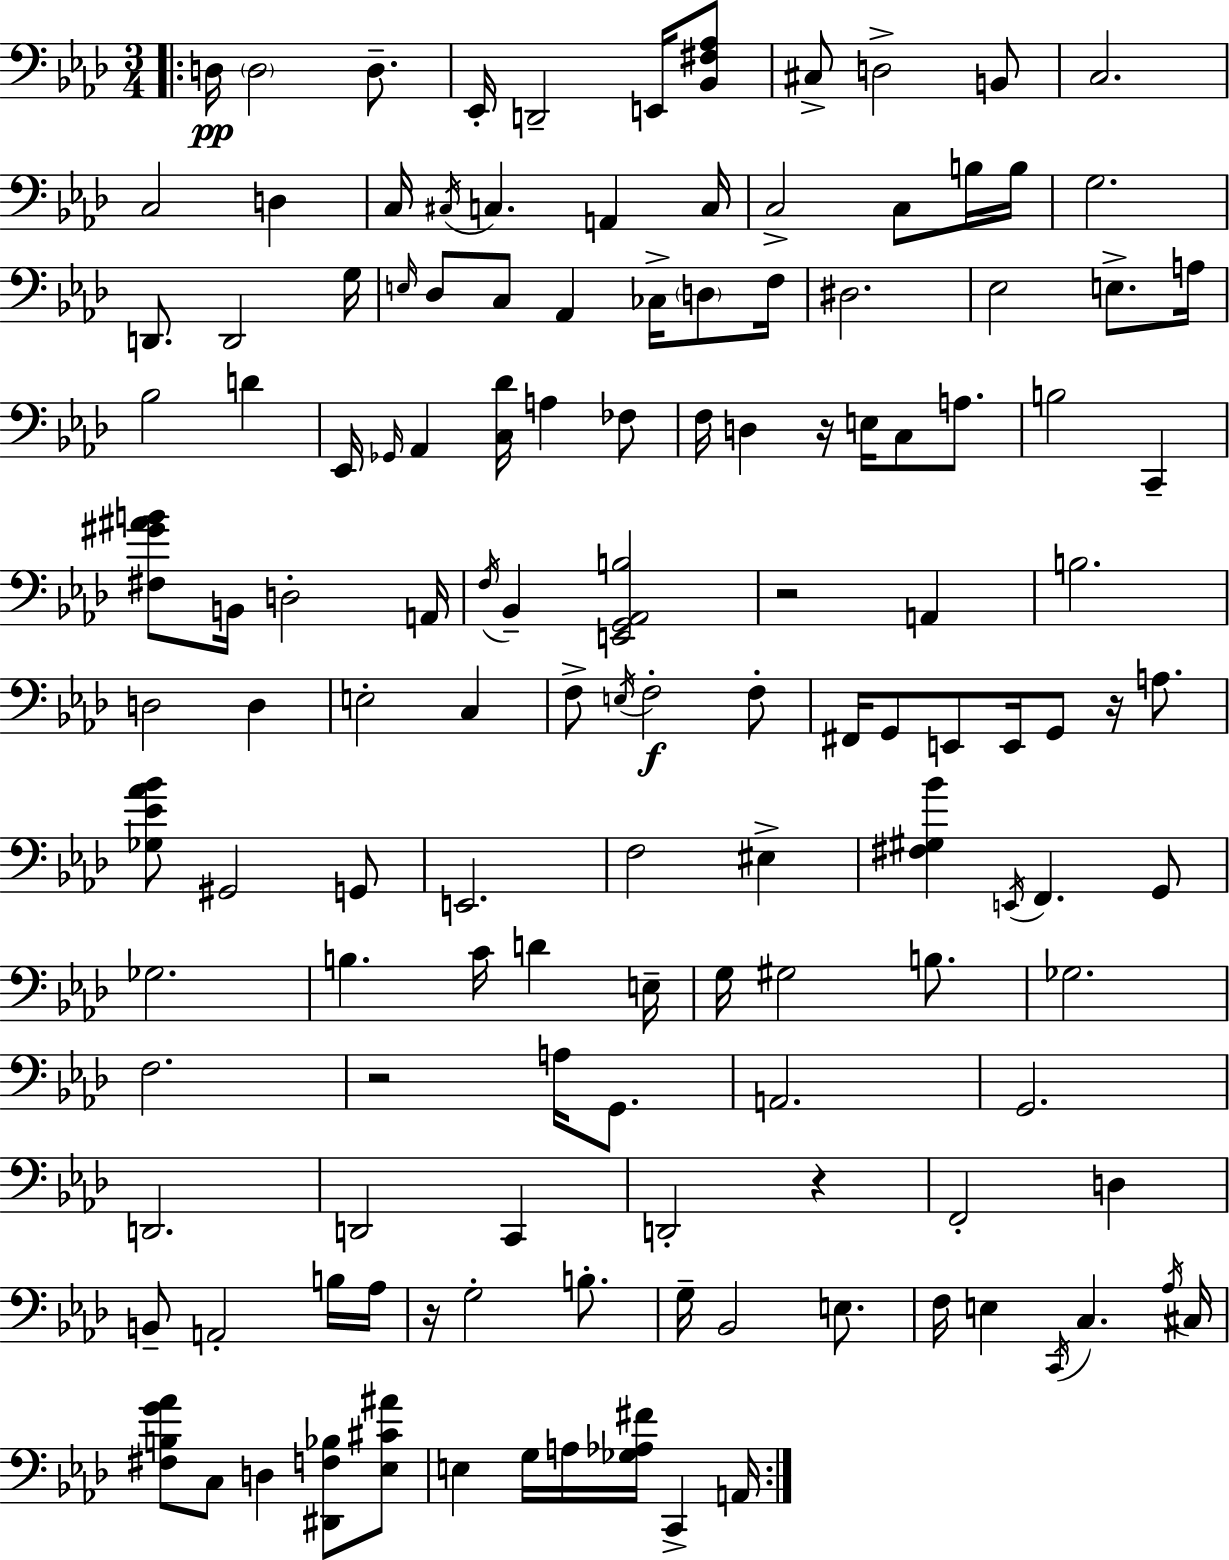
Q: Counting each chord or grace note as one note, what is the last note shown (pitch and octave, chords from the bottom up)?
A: A2